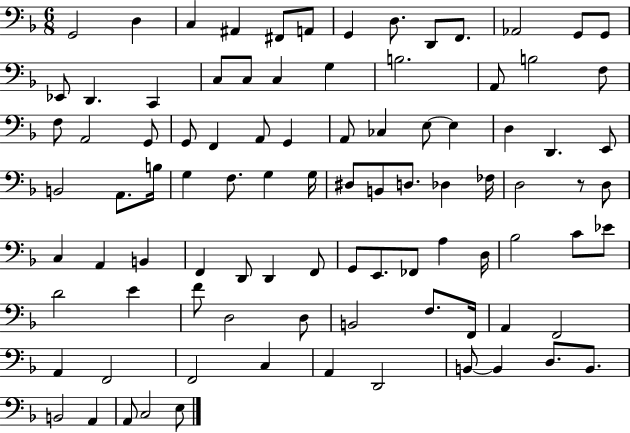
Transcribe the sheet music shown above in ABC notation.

X:1
T:
M:6/8
L:1/8
K:F clef=bass
G,,4 D,2 | C,2 ^A,,2 ^F,, =A,, | G,,2 D,3/2 D,, F,,3/2 | _A,,4 G,, G,, |
_E,, D,,3 C,,2 | C, C, C,2 G,2 | =B,6 | A,, =B,4 F, |
F, A,,4 G,, | G,, F,,2 A,, G,,2 | A,, _C,2 E,- E,2 | D,2 D,,3 E,, |
=B,,4 A,,3/2 =B,/2 | G,2 F,3/2 G,2 G,/2 | ^D, =B,, =D,3/2 _D,2 _F,/2 | D,4 z D, |
C,2 A,,2 =B,,2 | F,,2 D,, D,,2 F,, | G,, E,,3/2 _F,, A,2 D,/2 | B,4 C _E |
D4 E2 | F D,4 D, | =B,,4 F,3/2 F,,/2 | A,,2 F,,4 |
A,,2 F,,4 | F,,4 C,2 | A,,2 D,,4 | =B,,- =B,,2 D,3/2 =B,,3/2 |
=B,,4 A,,2 | A,, C,4 E, |]